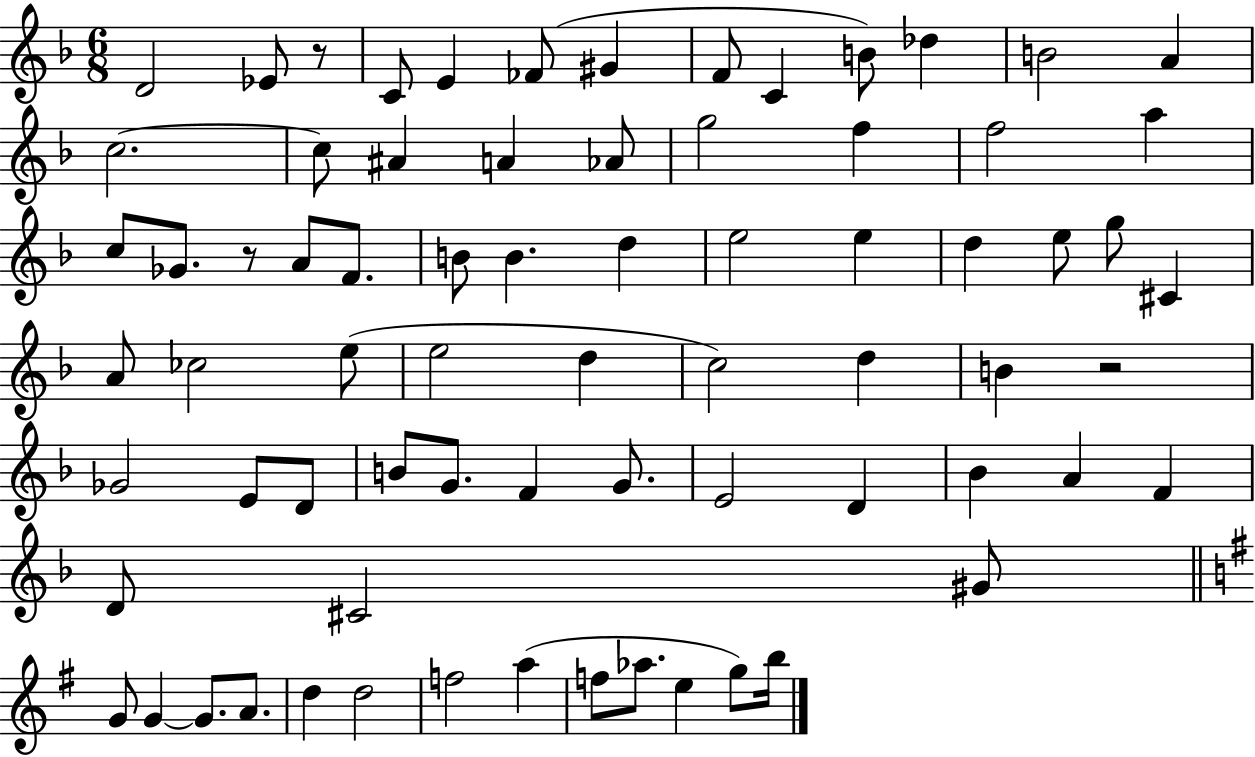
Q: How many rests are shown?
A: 3